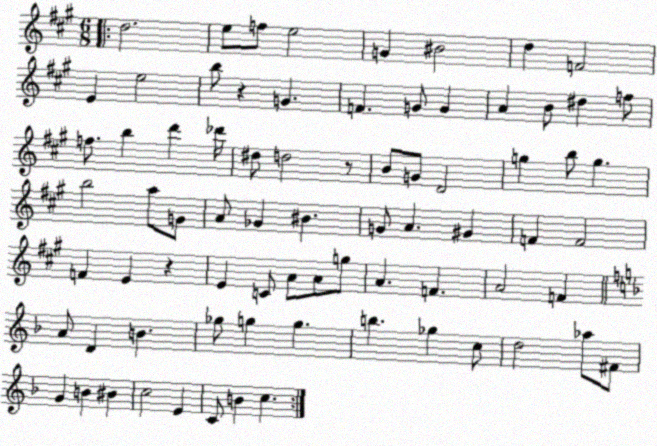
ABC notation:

X:1
T:
M:6/8
L:1/8
K:A
|: d6 | e =f e4 | =G2 ^B4 | d2 =F4 |
E2 e4 | b z2 =G3 | =F3 =G =G2 | A2 B ^d2 =f |
=f3/2 b2 d'2 _d'/2 | ^d =d4 z | B =G D4 | =g2 b =g3 |
b4 a =G | A _G2 ^B3 | =G A3 ^G2 | =F2 =F4 |
=F2 E2 z2 | E2 =C A A =g | A3 =F3 | A4 =F2 ||
K:Dm
A D2 =B3 | _g =g2 =g3 | =b3 _g2 c | d4 _a ^F |
G2 =B2 ^B2 | c4 E2 | C =B2 c3 :|